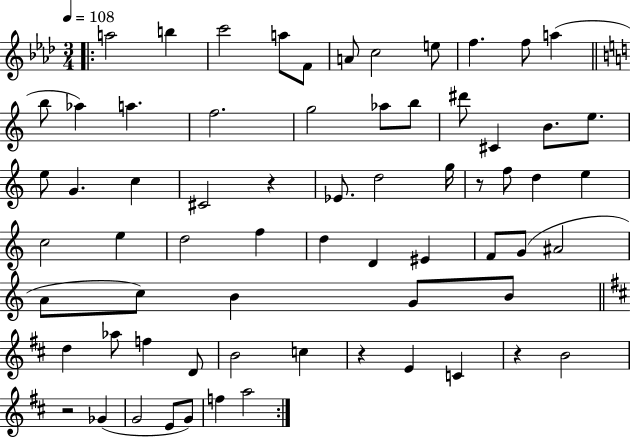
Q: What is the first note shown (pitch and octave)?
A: A5